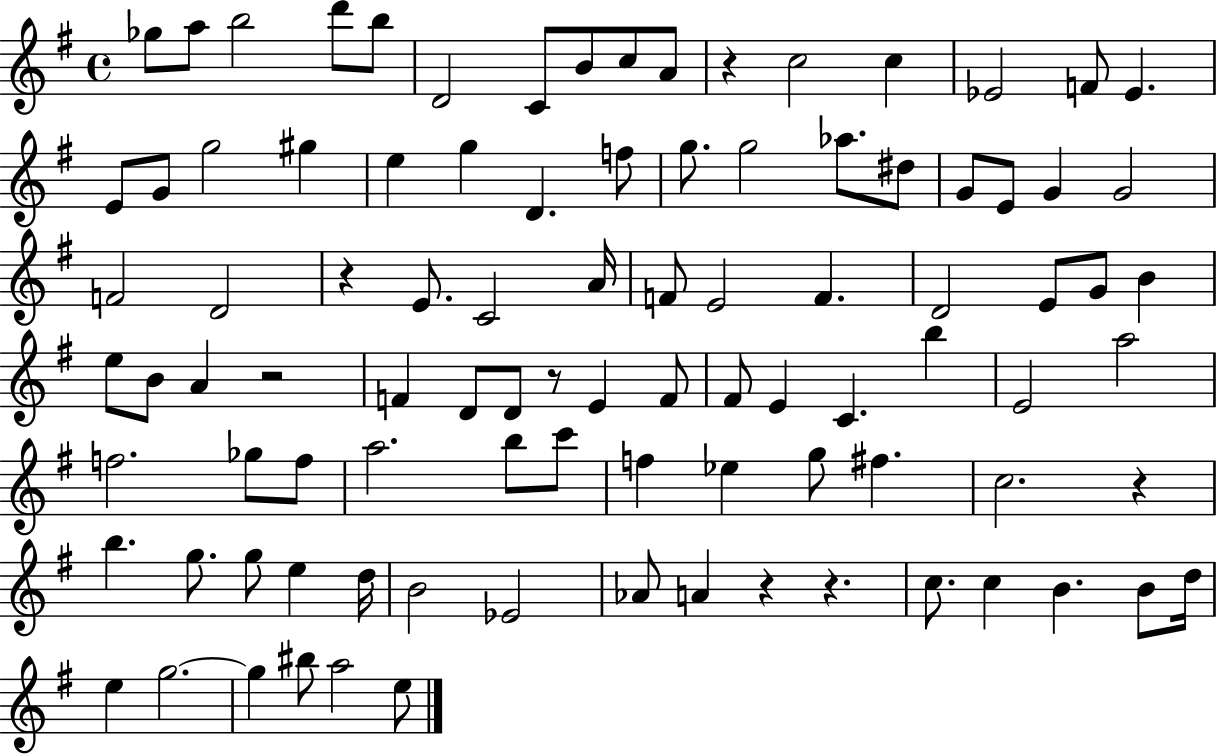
{
  \clef treble
  \time 4/4
  \defaultTimeSignature
  \key g \major
  ges''8 a''8 b''2 d'''8 b''8 | d'2 c'8 b'8 c''8 a'8 | r4 c''2 c''4 | ees'2 f'8 ees'4. | \break e'8 g'8 g''2 gis''4 | e''4 g''4 d'4. f''8 | g''8. g''2 aes''8. dis''8 | g'8 e'8 g'4 g'2 | \break f'2 d'2 | r4 e'8. c'2 a'16 | f'8 e'2 f'4. | d'2 e'8 g'8 b'4 | \break e''8 b'8 a'4 r2 | f'4 d'8 d'8 r8 e'4 f'8 | fis'8 e'4 c'4. b''4 | e'2 a''2 | \break f''2. ges''8 f''8 | a''2. b''8 c'''8 | f''4 ees''4 g''8 fis''4. | c''2. r4 | \break b''4. g''8. g''8 e''4 d''16 | b'2 ees'2 | aes'8 a'4 r4 r4. | c''8. c''4 b'4. b'8 d''16 | \break e''4 g''2.~ | g''4 bis''8 a''2 e''8 | \bar "|."
}